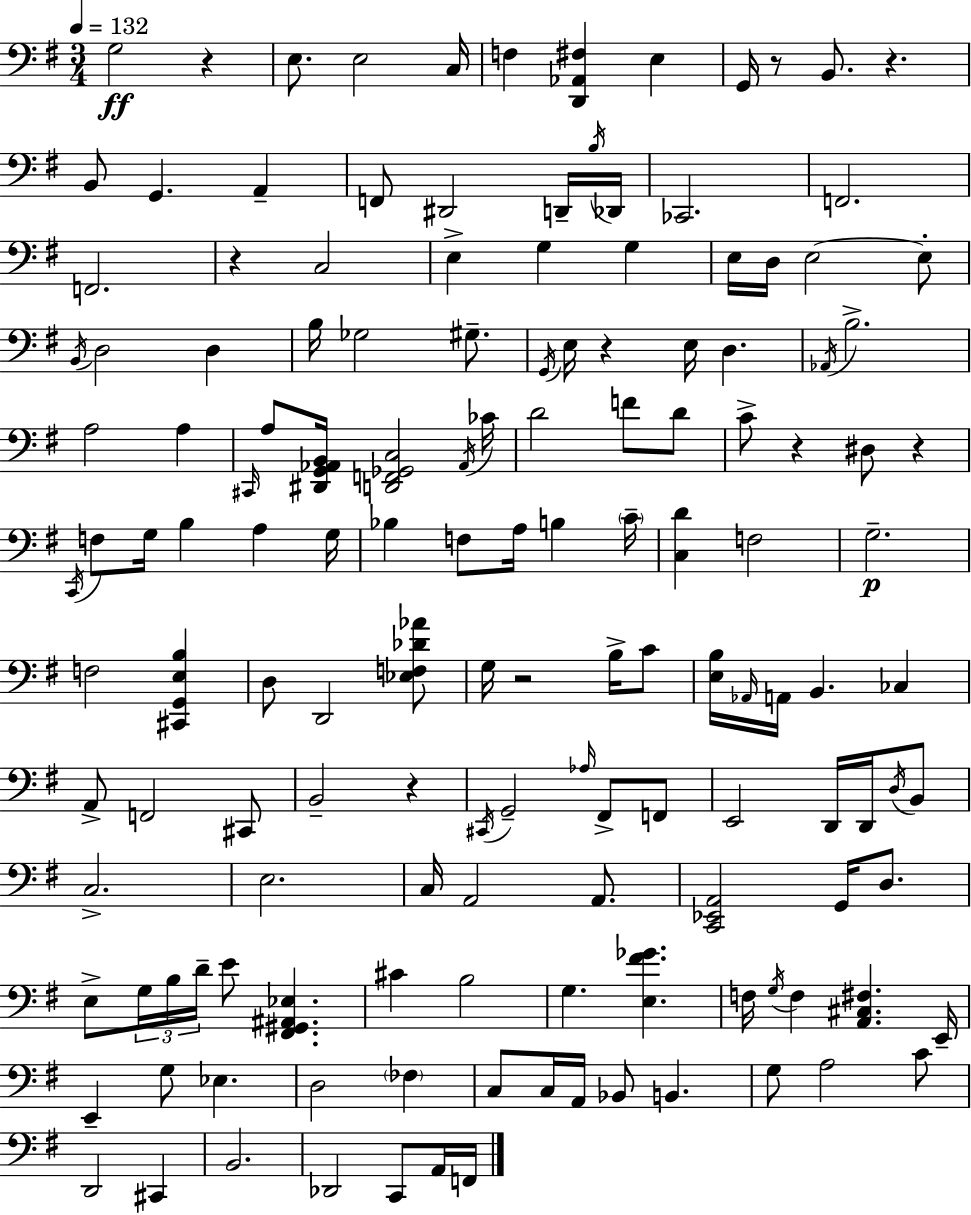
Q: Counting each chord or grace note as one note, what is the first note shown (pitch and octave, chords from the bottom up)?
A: G3